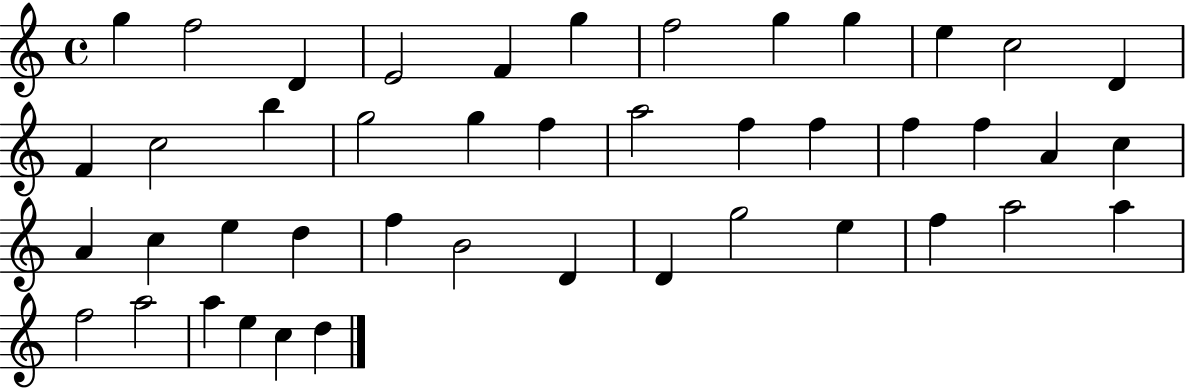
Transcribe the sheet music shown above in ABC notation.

X:1
T:
M:C
L:1/8
K:C
g2 f4 D2 | E4 F2 g2 | f4 g2 g2 | e2 c4 D2 |
F2 c4 b2 | g4 g2 f2 | a4 f2 f2 | f2 f2 A2 c2 |
A2 c2 e2 d2 | f2 B4 D2 | D2 g4 e2 | f2 a4 a2 |
f4 a4 | a2 e2 c2 d2 |]